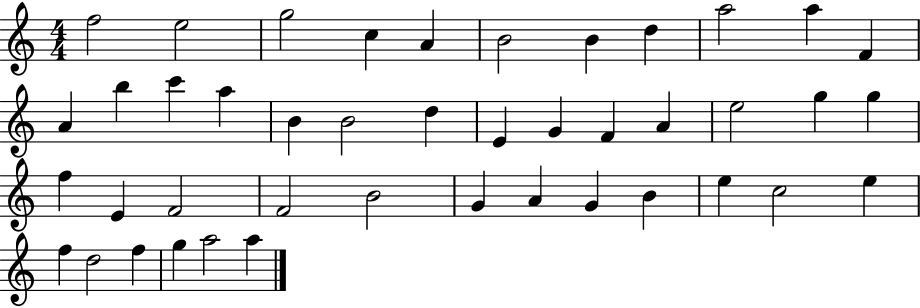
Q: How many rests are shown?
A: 0